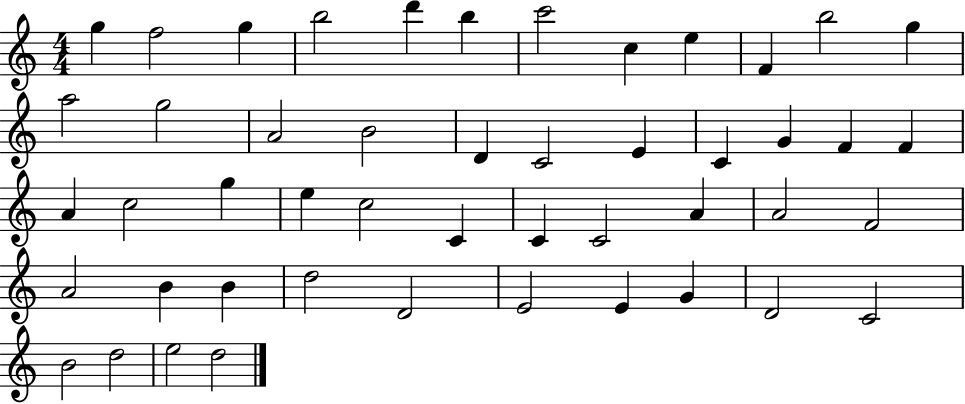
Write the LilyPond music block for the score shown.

{
  \clef treble
  \numericTimeSignature
  \time 4/4
  \key c \major
  g''4 f''2 g''4 | b''2 d'''4 b''4 | c'''2 c''4 e''4 | f'4 b''2 g''4 | \break a''2 g''2 | a'2 b'2 | d'4 c'2 e'4 | c'4 g'4 f'4 f'4 | \break a'4 c''2 g''4 | e''4 c''2 c'4 | c'4 c'2 a'4 | a'2 f'2 | \break a'2 b'4 b'4 | d''2 d'2 | e'2 e'4 g'4 | d'2 c'2 | \break b'2 d''2 | e''2 d''2 | \bar "|."
}